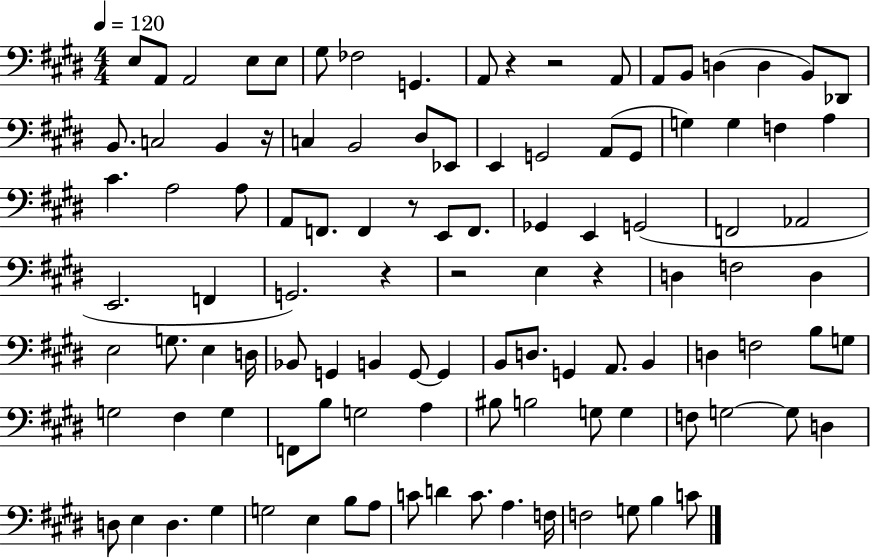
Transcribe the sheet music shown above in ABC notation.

X:1
T:
M:4/4
L:1/8
Q:1/4=120
K:E clef=bass
E, A,, A,,4 E, E, | G, _F,4 =G,,3 | A,, z2 z4 A,, | A,, B,, (=D,2 =D,2 B,,) _D,, |
B,,3/2 =C,4 B,,2 z/2 | =C,2 B,,4 D, _E,, | E,,2 =G,,4 (A,, =G,, | =G,2) =G,2 =F,2 A,2 |
C3 A,4 A, | A,, =F,,3/2 =F,,2 z E,, =F,,3/2 | _G,,2 E,,2 (=G,,4 | =F,,4 _A,,4 |
E,,6 =F,,2 | =G,,6) z2 | z4 E,2 z2 | =D,2 =F,4 =D,2 |
E,4 =G,3/2 E,2 =D,/2 | _B,, =G,,2 =B,,2 =G,,- =G,,2 | B,, =D,3/2 =G,,2 A,,3/2 B,,2 | =D,2 =F,4 B, =G, |
=G,4 F,2 =G,2 | =F,, B, =G,4 A,2 | ^B, =B,4 =G, =G,2 | =F, =G,4- =G, =D,2 |
=D, E,2 =D,3 G,2 | =G,4 E,2 B, A, | =C =D2 =C3/2 A,3 =F,/2 | =F,4 =G, B,2 =C |]